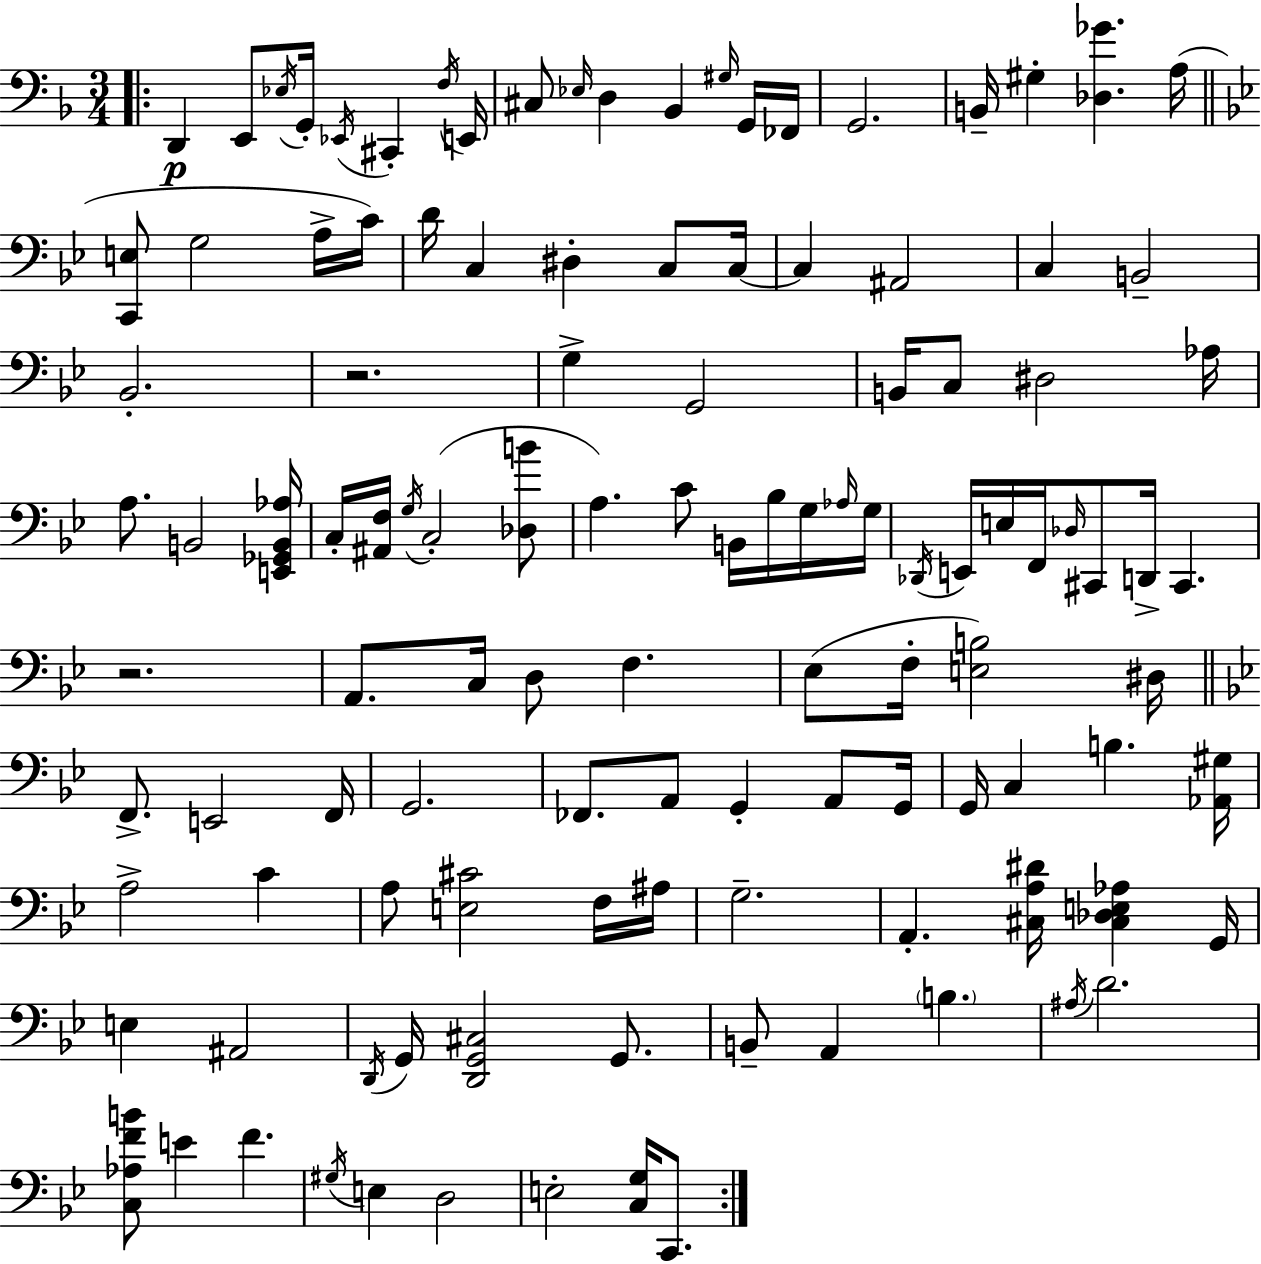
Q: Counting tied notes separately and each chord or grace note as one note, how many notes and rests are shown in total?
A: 117